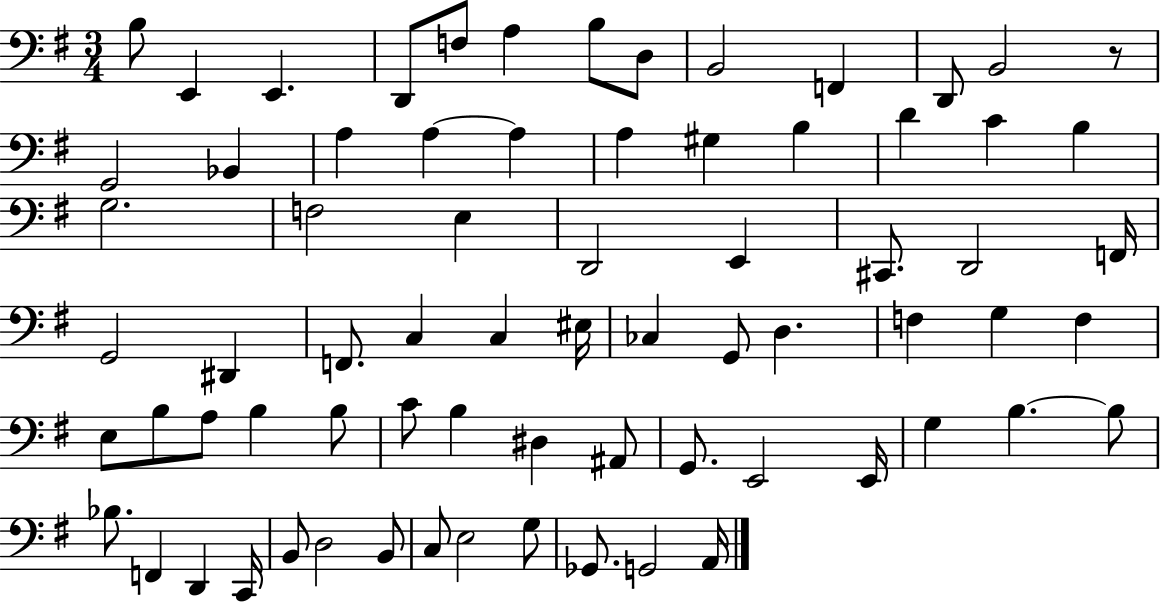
B3/e E2/q E2/q. D2/e F3/e A3/q B3/e D3/e B2/h F2/q D2/e B2/h R/e G2/h Bb2/q A3/q A3/q A3/q A3/q G#3/q B3/q D4/q C4/q B3/q G3/h. F3/h E3/q D2/h E2/q C#2/e. D2/h F2/s G2/h D#2/q F2/e. C3/q C3/q E#3/s Cb3/q G2/e D3/q. F3/q G3/q F3/q E3/e B3/e A3/e B3/q B3/e C4/e B3/q D#3/q A#2/e G2/e. E2/h E2/s G3/q B3/q. B3/e Bb3/e. F2/q D2/q C2/s B2/e D3/h B2/e C3/e E3/h G3/e Gb2/e. G2/h A2/s